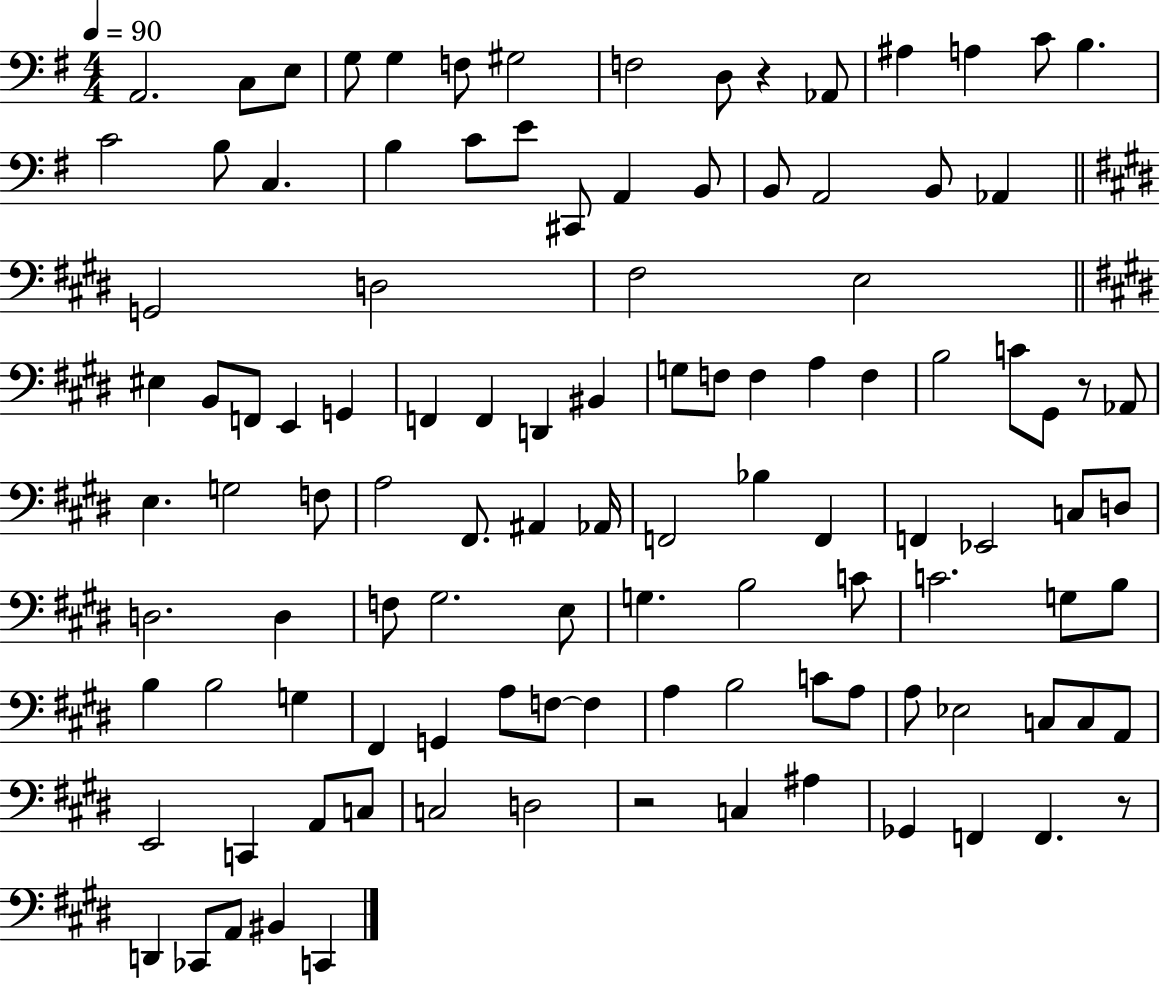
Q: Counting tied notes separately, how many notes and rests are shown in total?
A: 111